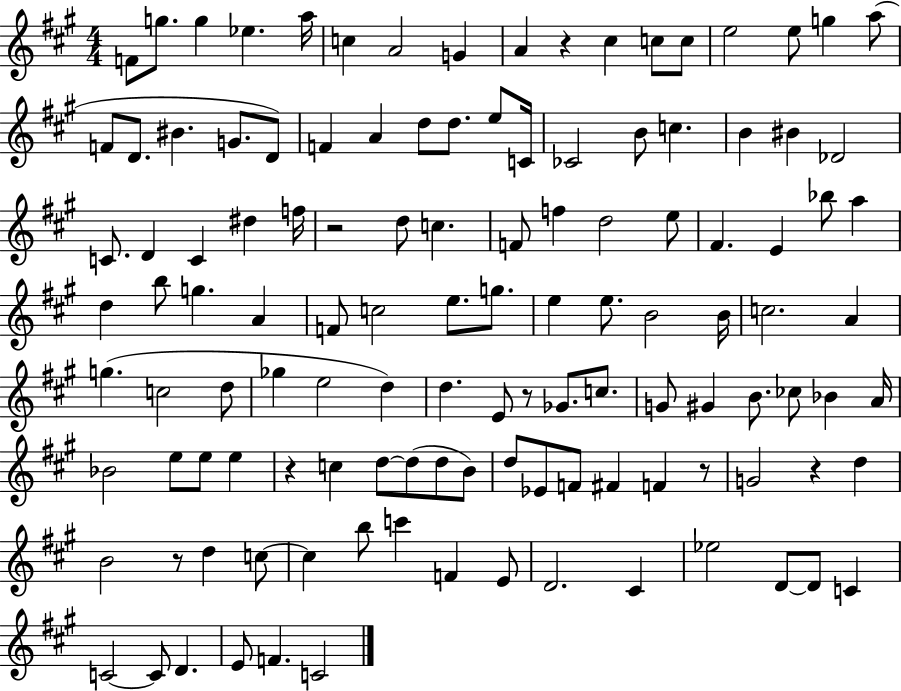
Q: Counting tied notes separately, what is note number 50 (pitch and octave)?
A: B5